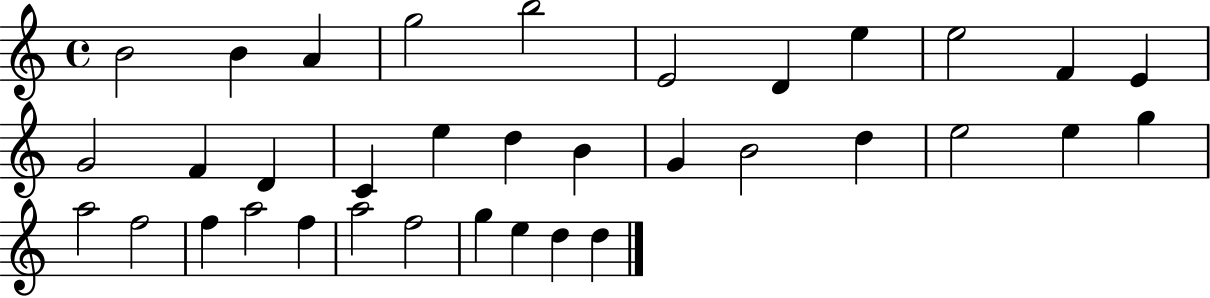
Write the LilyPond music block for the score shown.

{
  \clef treble
  \time 4/4
  \defaultTimeSignature
  \key c \major
  b'2 b'4 a'4 | g''2 b''2 | e'2 d'4 e''4 | e''2 f'4 e'4 | \break g'2 f'4 d'4 | c'4 e''4 d''4 b'4 | g'4 b'2 d''4 | e''2 e''4 g''4 | \break a''2 f''2 | f''4 a''2 f''4 | a''2 f''2 | g''4 e''4 d''4 d''4 | \break \bar "|."
}